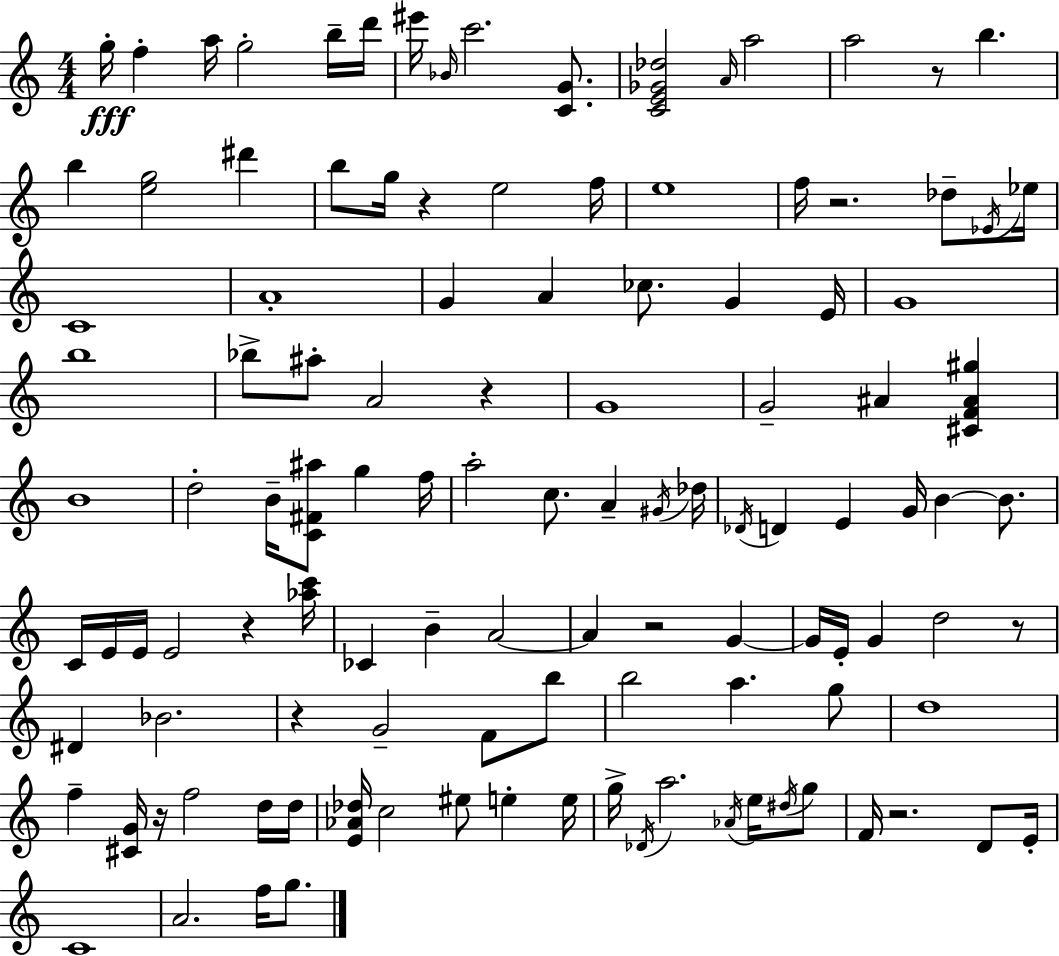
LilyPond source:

{
  \clef treble
  \numericTimeSignature
  \time 4/4
  \key c \major
  g''16-.\fff f''4-. a''16 g''2-. b''16-- d'''16 | eis'''16 \grace { bes'16 } c'''2. <c' g'>8. | <c' e' ges' des''>2 \grace { a'16 } a''2 | a''2 r8 b''4. | \break b''4 <e'' g''>2 dis'''4 | b''8 g''16 r4 e''2 f''16 | e''1 | f''16 r2. des''8-- \acciaccatura { ees'16 } ees''16 | \break c'1 | a'1-. | g'4 a'4 ces''8. g'4 e'16 | g'1 | \break b''1 | bes''8-> ais''8-. a'2 r4 | g'1 | g'2-- ais'4 <cis' f' ais' gis''>4 | \break b'1 | d''2-. b'16-- <c' fis' ais''>8 g''4 f''16 | a''2-. c''8. a'4-- \acciaccatura { gis'16 } des''16 | \acciaccatura { des'16 } d'4 e'4 g'16 b'4~ b'8. | \break c'16 e'16 e'16 e'2 r4 <aes'' c'''>16 | ces'4 b'4-- a'2~ | a'4 r2 g'4~ | g'16 e'16-. g'4 d''2 r8 | \break dis'4 bes'2. | r4 g'2-- f'8 b''8 | b''2 a''4. g''8 | d''1 | \break f''4-- <cis' g'>16 r16 f''2 d''16 d''16 | <e' aes' des''>16 c''2 eis''8 e''4-. e''16 | g''16-> \acciaccatura { des'16 } a''2. \acciaccatura { aes'16 } e''16 \acciaccatura { dis''16 } g''8 | f'16 r2. d'8 e'16-. | \break c'1 | a'2. f''16 g''8. | \bar "|."
}